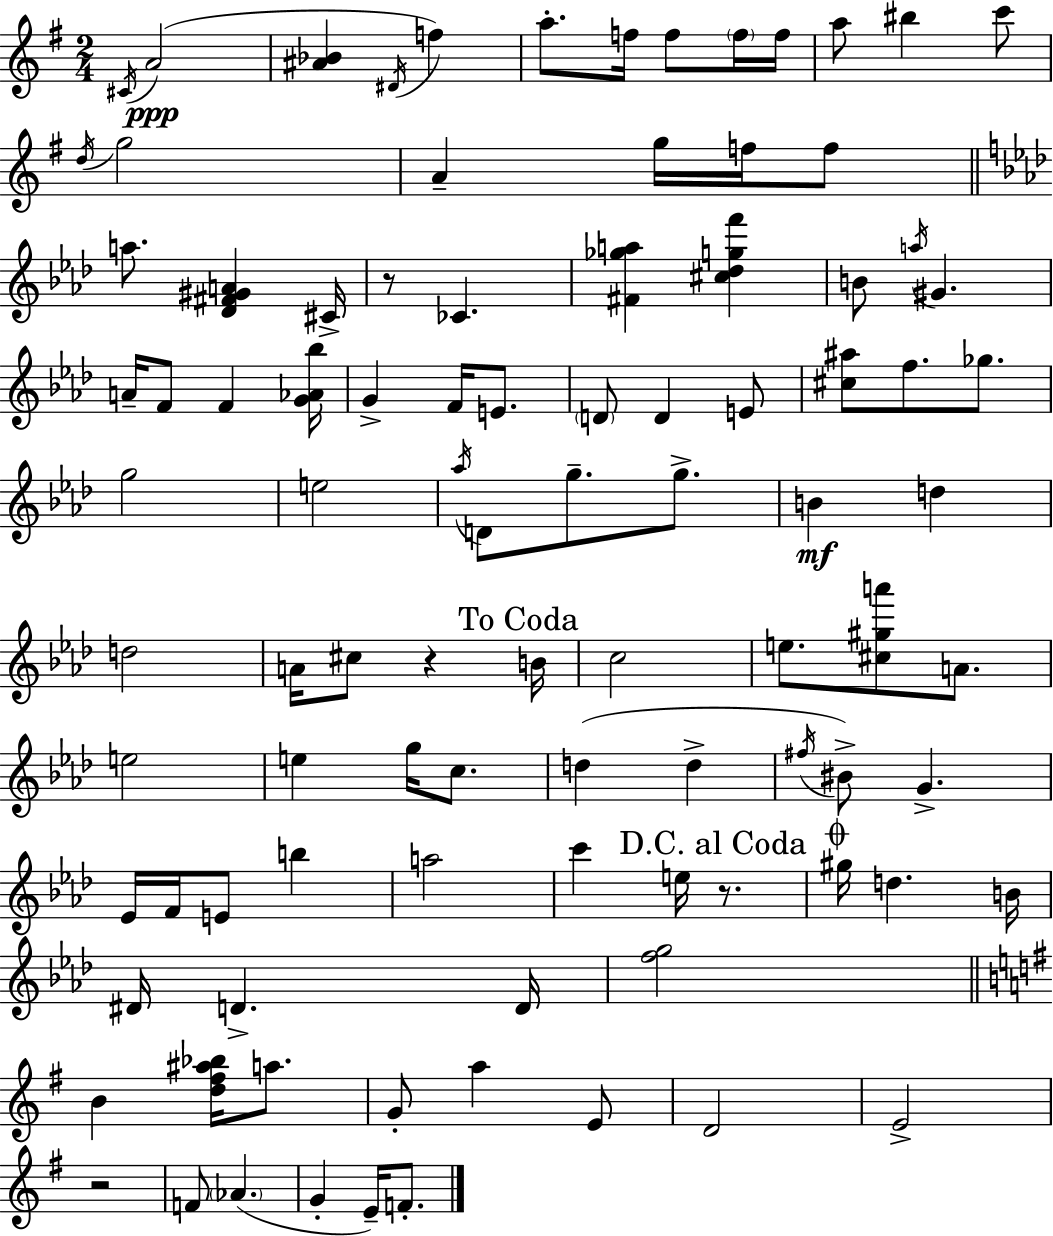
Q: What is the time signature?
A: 2/4